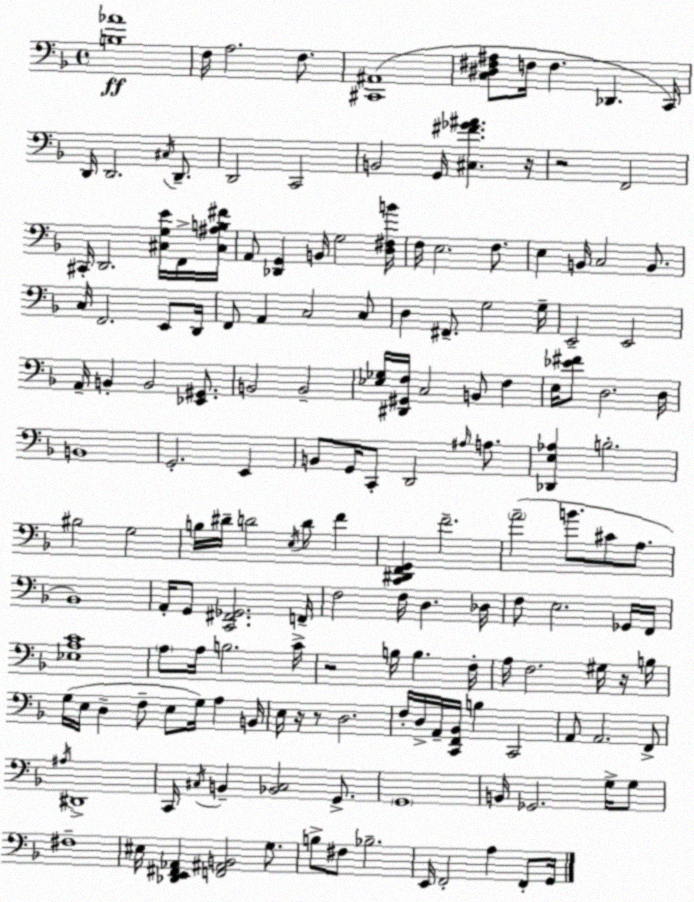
X:1
T:
M:C
L:1/8
K:F clef=bass
!ff![=B,_A]8 | F,/2 A,6 F,3/2 | ([^C,,^A,,]8 | [C,^D,^F,^A,] =F,/2 =F,3 _D,,3 C,,/2) |
D,,/2 D,,6 {/^C,/2} !tenuto!D,,3/2 | D,,4 C,,4 | =B,,4 G,,/2 [^C,^F_G^A]3 z/2 | z4 F,,4 |
.^C,,/2 D,,6 [^C,G,E]/2 !accent!F,,/2 [^C,^A,=B,^F]/2 | A,, [_D,,G,,]2 =B,,/2 G,4 [=D,^F,=B]/2 | F,/2 E,6 F,3/2 | E,2 =B,,/2 C,4 =B,,3/2 |
C,/2 F,,6 E,, D,,/2 | F,, A,,2 C,4 C, | D,2 !tenuto!^F,,3/2 G,4 !tenuto!G,/2 | !tenuto!E,,4 E,,4 |
!tenuto!A,,/2 .=B,,2 =B,,4 [_E,,^G,,]3/2 | =B,,4 !tenuto!=B,,4 | [_E,_G,]/2 [^D,,^G,,F,]/2 C,4 =B,, F,2 | E,/2 [_E^F] D,6 D,/2 |
=B,,8 | .G,,6 E,,2 | =B,, G,,/2 .C,, D,,4 {^A,/2} =A,3/2 | [_D,,E,_A,]2 .=B,6 |
^B,4 G,4 | =B,/2 !tenuto!^D/2 =D4 {/E,/2} =D F2 | [C,,^D,,F,,G,,]2 !tenuto!F6 | (!tenuto!A4 =B3/2 ^C A,3/2 |
B,,8) | .A,,/2 G,, [C,,^F,,_G,,]6 !tenuto!=F,,/2 | F,4 F,/2 D,3 _D,/2 | F, E,6 _G,,/2 F,,/2 |
[_E,A,C]8 | A, A,/2 =B,6 !accent!C/2 | z4 =B,/2 =B,3 .F,/2 | A,/2 F,6 ^G,/2 z/2 =B,/2 |
(G,/2 E,/2 !tenuto!D,2 !tenuto!F, E, G,/2) A,2 =B,,/2 | E,/2 z/2 z D,6 | .F,/2 !accent!D,/2 !tenuto!A,,/2 [C,,F,,B,,]/2 =B,2 C,,4 | A,, A,,6 !accent!F,, |
{/^A,/2} !accent!^D,,8 | C,,/2 {/^C,/2} !tenuto!=B,,2 [_B,,^C,]4 !accent!G,,3/2 | G,,8 | =B,,/2 _G,,6 !accent!=G,/2 =G, |
!tenuto!^F,8 | ^E,/2 [_D,,=E,,^F,,_A,,]2 [=F,,^A,,=B,,]4 G,3/2 | !accent!=B, ^F, !tenuto!_B,6 | E,,/2 .F,,4 A,2 .F,, G,,/2 |]